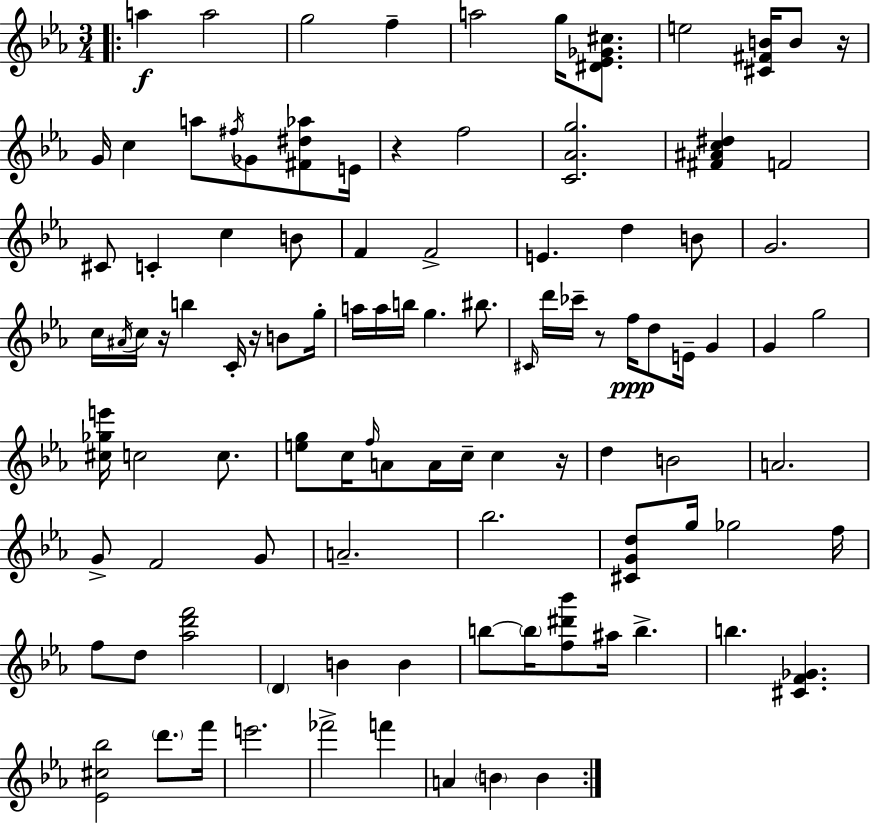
A5/q A5/h G5/h F5/q A5/h G5/s [D#4,Eb4,Gb4,C#5]/e. E5/h [C#4,F#4,B4]/s B4/e R/s G4/s C5/q A5/e {F#5/s} Gb4/e [F#4,D#5,Ab5]/e E4/s R/q F5/h [C4,Ab4,G5]/h. [F#4,A#4,C5,D#5]/q F4/h C#4/e C4/q C5/q B4/e F4/q F4/h E4/q. D5/q B4/e G4/h. C5/s {A#4/s} C5/s R/s B5/q C4/s R/s B4/e G5/s A5/s A5/s B5/s G5/q. B#5/e. {C#4/s} D6/s Cb6/s R/e F5/s D5/e E4/s G4/q G4/q G5/h [C#5,Gb5,E6]/s C5/h C5/e. [E5,G5]/e C5/s {F5/s} A4/e A4/s C5/s C5/q R/s D5/q B4/h A4/h. G4/e F4/h G4/e A4/h. Bb5/h. [C#4,G4,D5]/e G5/s Gb5/h F5/s F5/e D5/e [Ab5,D6,F6]/h D4/q B4/q B4/q B5/e B5/s [F5,D#6,Bb6]/e A#5/s B5/q. B5/q. [C#4,F4,Gb4]/q. [Eb4,C#5,Bb5]/h D6/e. F6/s E6/h. Fb6/h F6/q A4/q B4/q B4/q